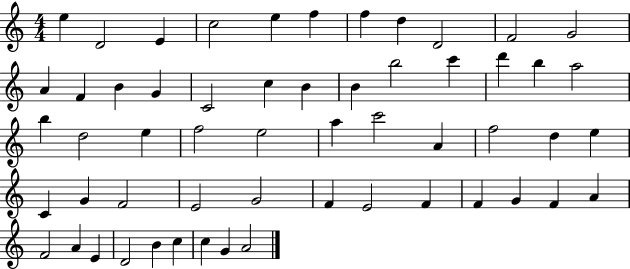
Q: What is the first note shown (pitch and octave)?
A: E5